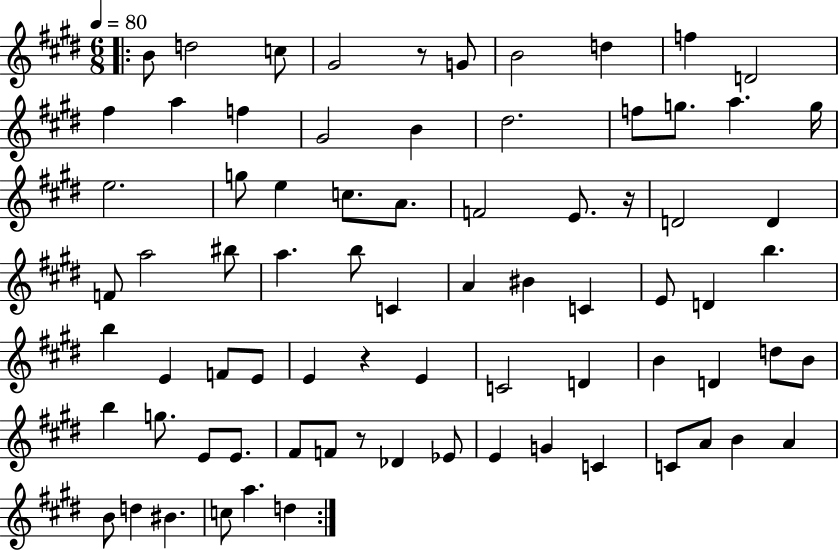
X:1
T:
M:6/8
L:1/8
Q:1/4=80
K:E
|: B =d4 =c | G4 z =G | B4 =d2 | =f2 =D4 |
f2 a2 =f2 | G4 B2 | d6 | =f =g3/2 a3 =g/2 |
e6 | =g e2 =c3/2 A3/2 | =F4 E3/2 z/2 | =D4 =D2 |
=F a4 ^b | a3 b =C2 | A2 ^B2 =C2 | E =D2 b3 |
b2 E2 =F E | E2 z2 E2 | =C4 =D2 | B2 =D2 =d B |
b2 =g3/2 E E3/2 | F =F z _D2 _E | E2 =G2 =C2 | =C A B2 A2 |
B =d2 ^B3 | =c a3 =d2 :|